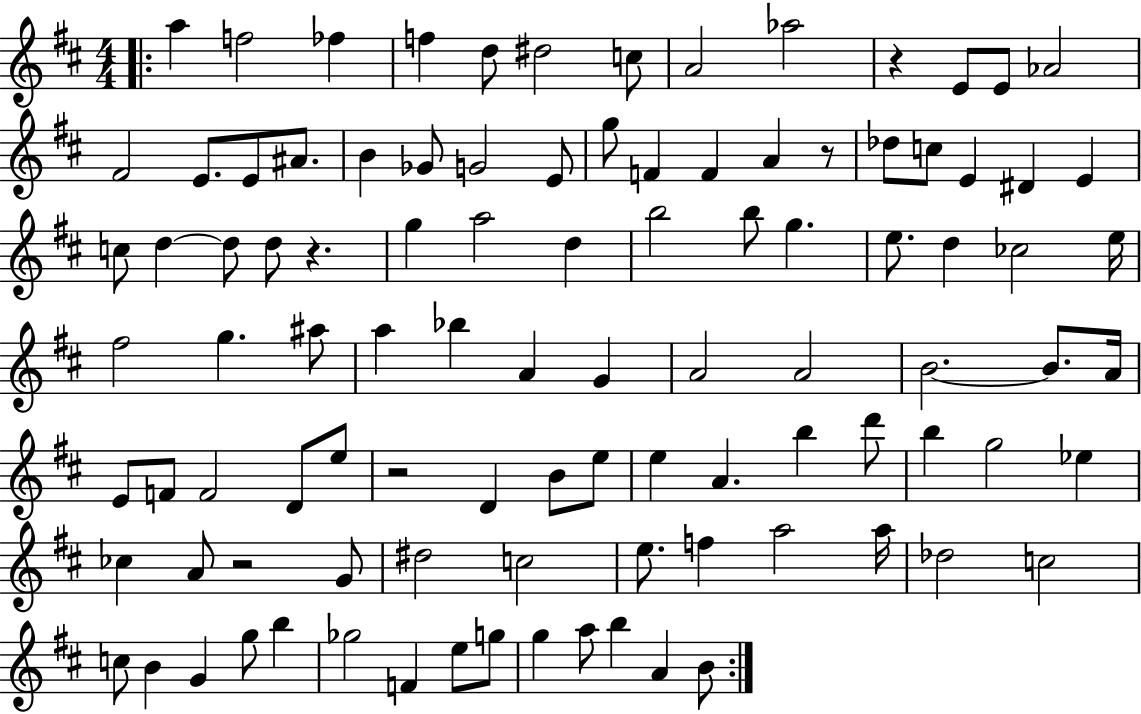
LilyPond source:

{
  \clef treble
  \numericTimeSignature
  \time 4/4
  \key d \major
  \repeat volta 2 { \bar ".|:" a''4 f''2 fes''4 | f''4 d''8 dis''2 c''8 | a'2 aes''2 | r4 e'8 e'8 aes'2 | \break fis'2 e'8. e'8 ais'8. | b'4 ges'8 g'2 e'8 | g''8 f'4 f'4 a'4 r8 | des''8 c''8 e'4 dis'4 e'4 | \break c''8 d''4~ d''8 d''8 r4. | g''4 a''2 d''4 | b''2 b''8 g''4. | e''8. d''4 ces''2 e''16 | \break fis''2 g''4. ais''8 | a''4 bes''4 a'4 g'4 | a'2 a'2 | b'2.~ b'8. a'16 | \break e'8 f'8 f'2 d'8 e''8 | r2 d'4 b'8 e''8 | e''4 a'4. b''4 d'''8 | b''4 g''2 ees''4 | \break ces''4 a'8 r2 g'8 | dis''2 c''2 | e''8. f''4 a''2 a''16 | des''2 c''2 | \break c''8 b'4 g'4 g''8 b''4 | ges''2 f'4 e''8 g''8 | g''4 a''8 b''4 a'4 b'8 | }
}